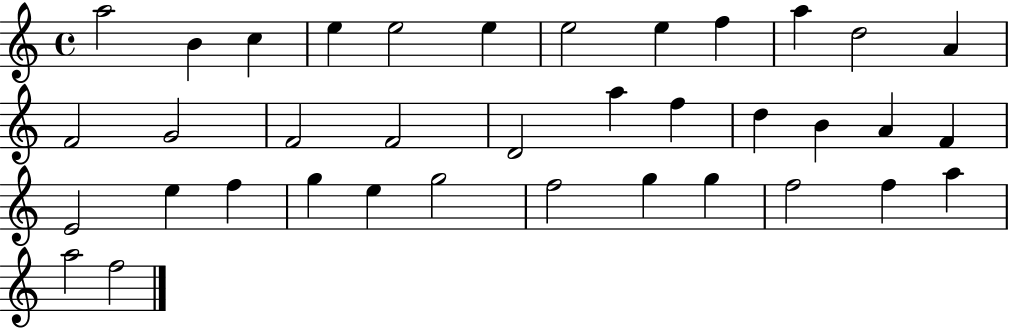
X:1
T:
M:C
L:1/8
K:C
a4 B2 c2 | e2 e4 e2 | e4 e2 f2 | a2 d4 A2 |
F4 G4 | F4 F4 | D4 a2 f2 | d2 B2 A2 F2 |
E4 e2 f2 | g2 e2 g4 | f4 g2 g2 | f4 f2 a2 |
a4 f4 |]